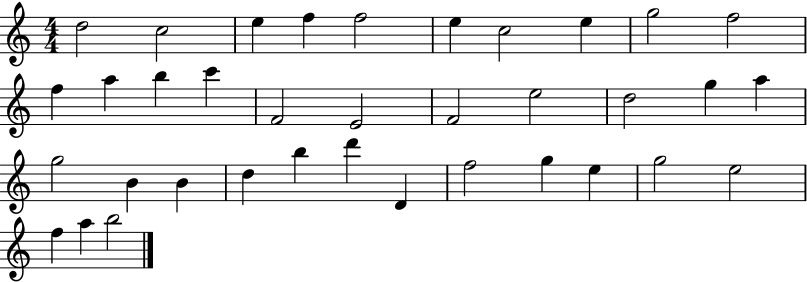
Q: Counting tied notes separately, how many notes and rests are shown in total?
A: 36